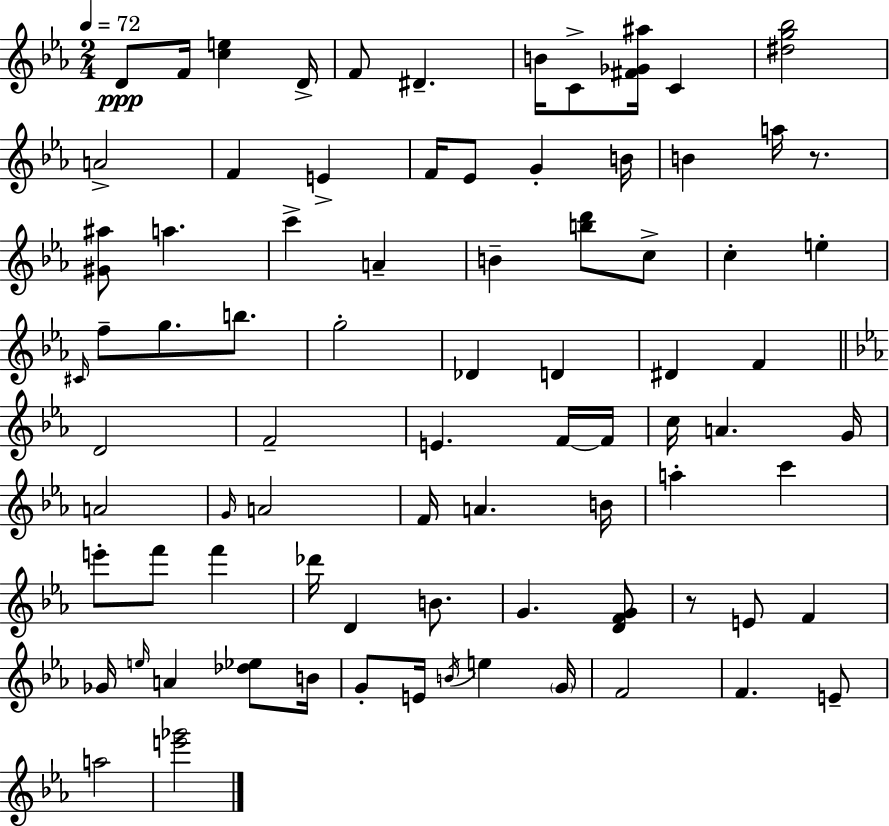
{
  \clef treble
  \numericTimeSignature
  \time 2/4
  \key ees \major
  \tempo 4 = 72
  d'8\ppp f'16 <c'' e''>4 d'16-> | f'8 dis'4.-- | b'16 c'8-> <fis' ges' ais''>16 c'4 | <dis'' g'' bes''>2 | \break a'2-> | f'4 e'4-> | f'16 ees'8 g'4-. b'16 | b'4 a''16 r8. | \break <gis' ais''>8 a''4. | c'''4-> a'4-- | b'4-- <b'' d'''>8 c''8-> | c''4-. e''4-. | \break \grace { cis'16 } f''8-- g''8. b''8. | g''2-. | des'4 d'4 | dis'4 f'4 | \break \bar "||" \break \key ees \major d'2 | f'2-- | e'4. f'16~ f'16 | c''16 a'4. g'16 | \break a'2 | \grace { g'16 } a'2 | f'16 a'4. b'16 | a''4-. c'''4 | \break e'''8-. f'''8 f'''4 | des'''16 d'4 b'8. | g'4. <d' f' g'>8 | r8 e'8 f'4 | \break ges'16 \grace { e''16 } a'4 <des'' ees''>8 b'16 | g'8-. e'16 \acciaccatura { b'16 } e''4 \parenthesize g'16 | f'2 | f'4. e'8-- | \break a''2 | <e''' ges'''>2 | \bar "|."
}